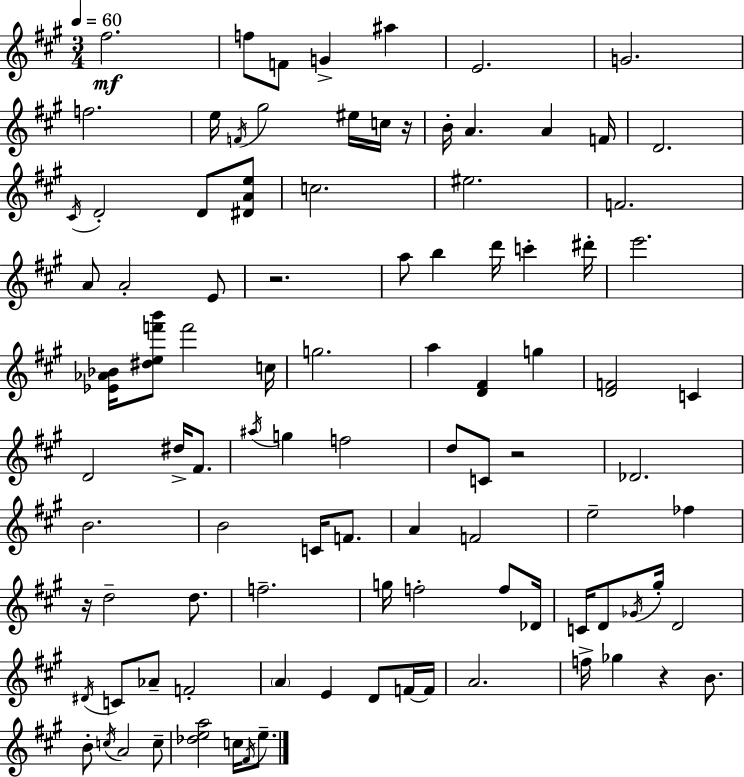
X:1
T:
M:3/4
L:1/8
Q:1/4=60
K:A
!mf!f6 | =f =F !accent!=G2 ^a2 | E6 | =G6 |
=f6 | e/2 {/=F/2} g4 ^e/2 =c/2 z/2 | .B/2 A3 A2 =F/2 | D6 |
{/C/2} .D4 D [^DAe] | =c6 | ^e6 | =F6 |
A .A4 E | z6 | a b2 d'/2 .=c'2 .^d'/2 | e'6 |
[_E_A_B]/2 [^d=e=f'=b'] =f'4 =c/2 | =g6 | a2 [DF]2 =g2 | [D=F]4 =C2 |
D4 !accent!^d/2 F3/2 | {/^a/2} =g2 =f4 | d =C z4 | _D6 |
B6 | B4 =C/2 =F3/2 | A2 =F4 | !tenuto!e4 _f2 |
z/2 !tenuto!d4 d3/2 | !tenuto!=f6 | =g/2 .=f4 =f _D/2 | =C/2 D {/_G/2} .^g/2 D4 |
{/^D/2} =C !tenuto!_A .=F4 | A2 E2 D =F/2- =F/2 | A6 | !accent!=f/2 _g2 z2 B3/2 |
.B {/=c/2} A4 !tenuto!=c | [_dea]4 =c/2 {/F/2} !tenuto!e3/2 |]